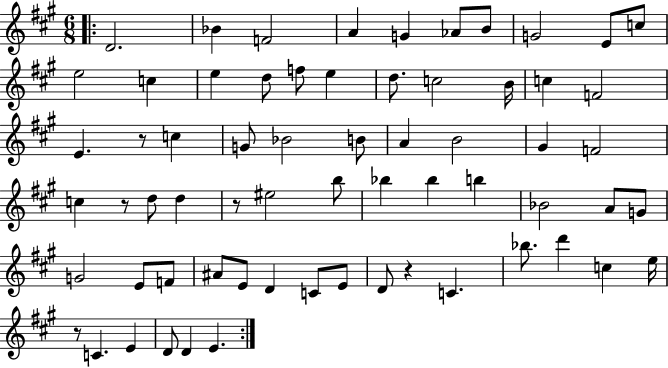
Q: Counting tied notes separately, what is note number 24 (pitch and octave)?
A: G4